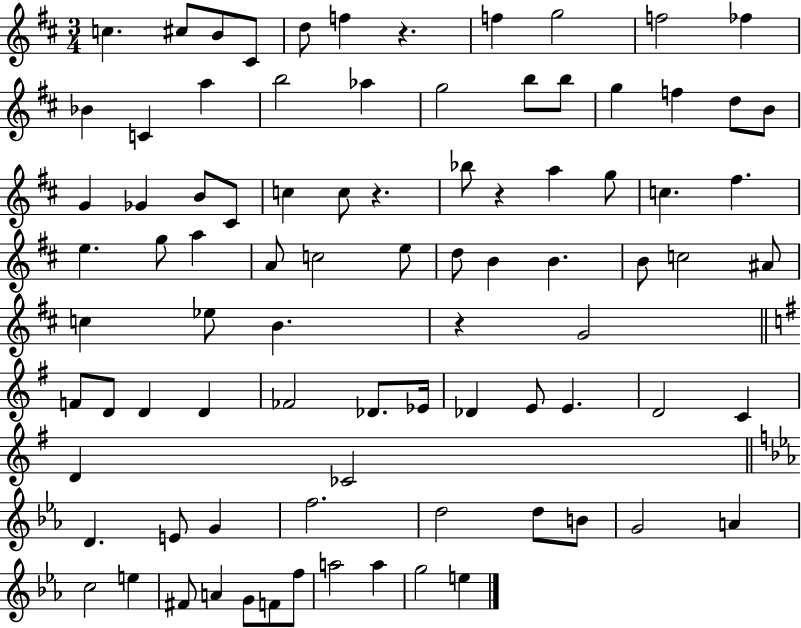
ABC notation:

X:1
T:
M:3/4
L:1/8
K:D
=c3 ^c B ^C | d =f2 z3 | =f2 g4 | =f4 _f2 |
_B2 =C2 a2 | b4 _a2 | g4 b b | g2 =f2 d B |
G2 _G2 B C | =c2 =c z3 | _b z2 a2 g | =c3 f3 |
e3 g a2 | A =c4 e | d B2 B3 | B =c4 ^A |
=c2 _e B3 | z2 G4 ||
K:G
=F D D2 D2 | _F4 _D3/2 _E/2 | _D2 E E3 | D4 C2 |
D2 _C4 ||
K:Eb
D3 =E G2 | f6 | d4 d =B | G4 =A2 |
c4 =e2 | ^F =A2 G =F =f | =a4 =a2 | g4 =e2 |]